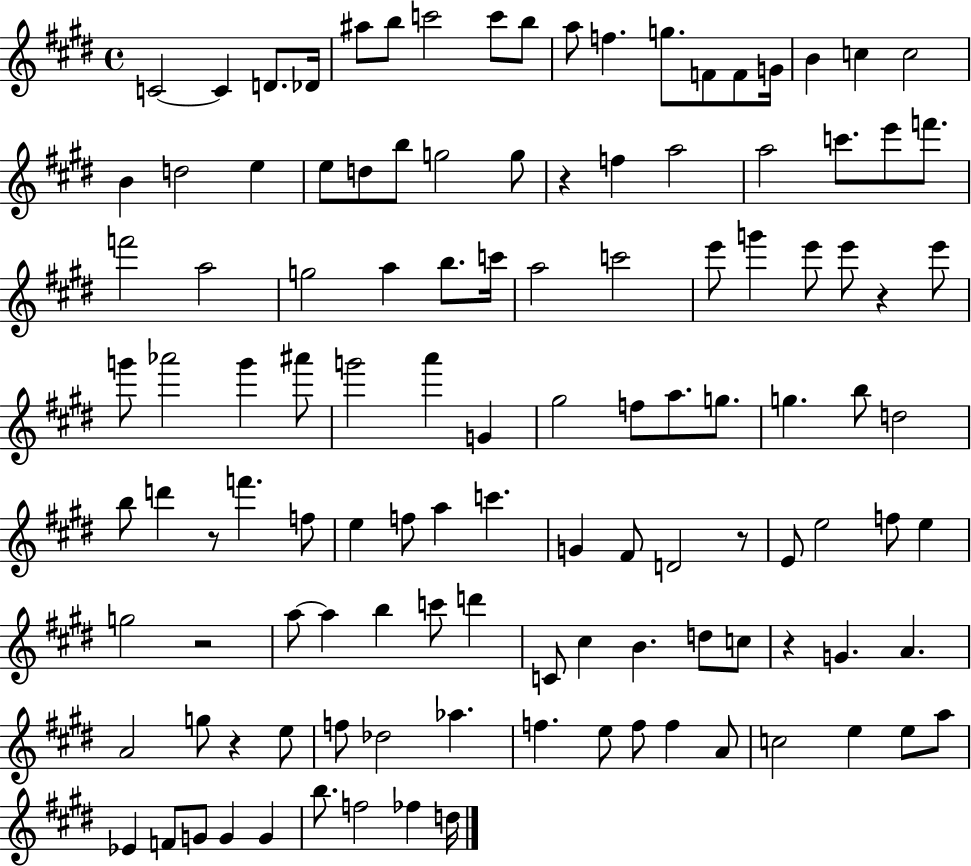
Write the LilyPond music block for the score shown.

{
  \clef treble
  \time 4/4
  \defaultTimeSignature
  \key e \major
  c'2~ c'4 d'8. des'16 | ais''8 b''8 c'''2 c'''8 b''8 | a''8 f''4. g''8. f'8 f'8 g'16 | b'4 c''4 c''2 | \break b'4 d''2 e''4 | e''8 d''8 b''8 g''2 g''8 | r4 f''4 a''2 | a''2 c'''8. e'''8 f'''8. | \break f'''2 a''2 | g''2 a''4 b''8. c'''16 | a''2 c'''2 | e'''8 g'''4 e'''8 e'''8 r4 e'''8 | \break g'''8 aes'''2 g'''4 ais'''8 | g'''2 a'''4 g'4 | gis''2 f''8 a''8. g''8. | g''4. b''8 d''2 | \break b''8 d'''4 r8 f'''4. f''8 | e''4 f''8 a''4 c'''4. | g'4 fis'8 d'2 r8 | e'8 e''2 f''8 e''4 | \break g''2 r2 | a''8~ a''4 b''4 c'''8 d'''4 | c'8 cis''4 b'4. d''8 c''8 | r4 g'4. a'4. | \break a'2 g''8 r4 e''8 | f''8 des''2 aes''4. | f''4. e''8 f''8 f''4 a'8 | c''2 e''4 e''8 a''8 | \break ees'4 f'8 g'8 g'4 g'4 | b''8. f''2 fes''4 d''16 | \bar "|."
}